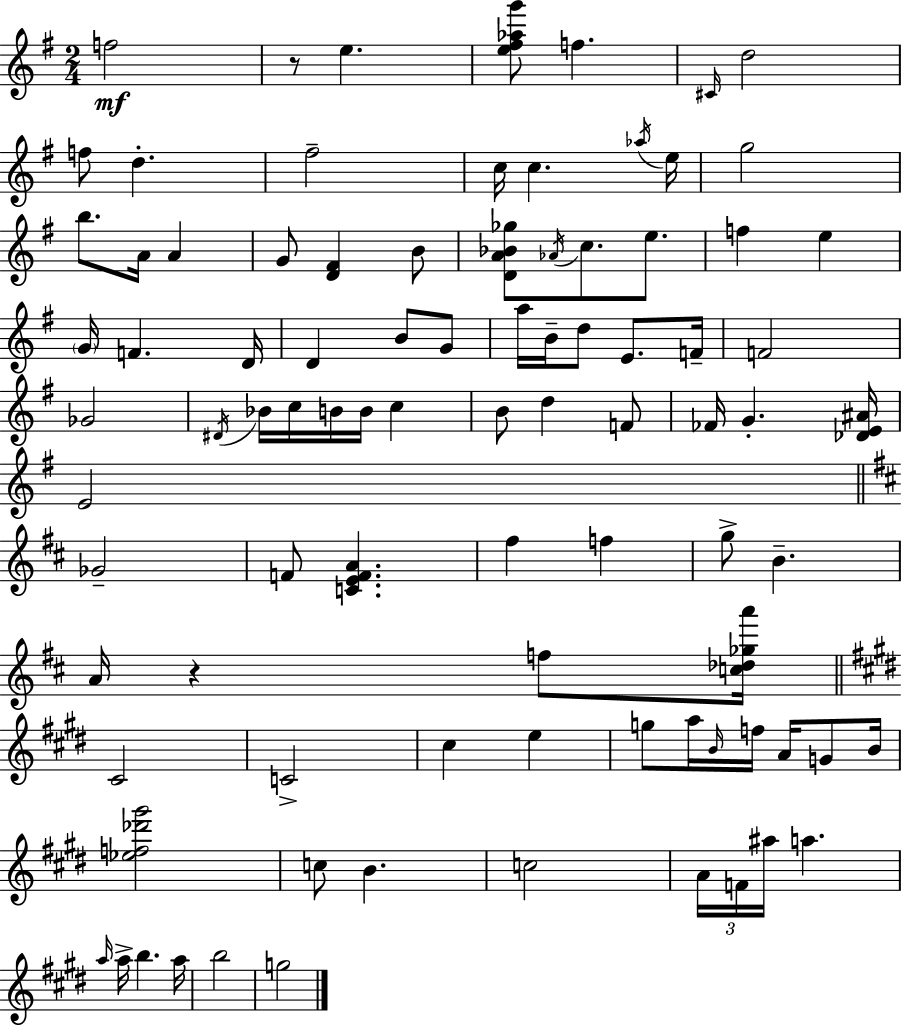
{
  \clef treble
  \numericTimeSignature
  \time 2/4
  \key g \major
  f''2\mf | r8 e''4. | <e'' fis'' aes'' g'''>8 f''4. | \grace { cis'16 } d''2 | \break f''8 d''4.-. | fis''2-- | c''16 c''4. \acciaccatura { aes''16 } e''16 | g''2 | \break b''8. a'16 a'4 | g'8 <d' fis'>4 b'8 | <d' a' bes' ges''>8 \acciaccatura { aes'16 } c''8. e''8. | f''4 e''4 | \break \parenthesize g'16 f'4. d'16 | d'4 b'8 g'8 | a''16 b'16-- d''8 e'8. f'16-- | f'2 | \break ges'2 | \acciaccatura { dis'16 } bes'16 c''16 b'16 b'16 c''4 | b'8 d''4 f'8 | fes'16 g'4.-. <des' e' ais'>16 | \break e'2 | \bar "||" \break \key d \major ges'2-- | f'8 <c' e' f' a'>4. | fis''4 f''4 | g''8-> b'4.-- | \break a'16 r4 f''8 <c'' des'' ges'' a'''>16 | \bar "||" \break \key e \major cis'2 | c'2-> | cis''4 e''4 | g''8 a''16 \grace { b'16 } f''16 a'16 g'8 b'16 | \break <ees'' f'' des''' gis'''>2 | c''8 b'4. | c''2 | \tuplet 3/2 { a'16 f'16 ais''16 } a''4. | \break \grace { a''16 } a''16-> b''4. a''16 | b''2 | g''2 | \bar "|."
}